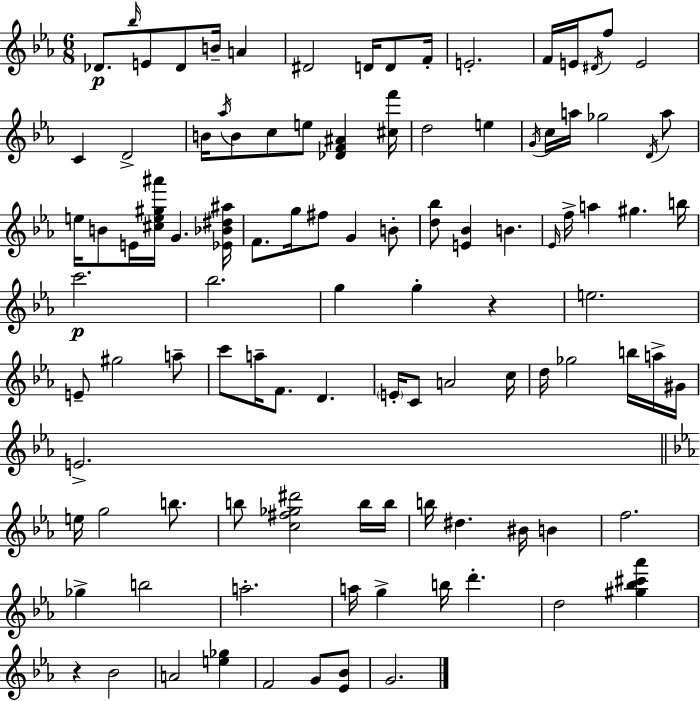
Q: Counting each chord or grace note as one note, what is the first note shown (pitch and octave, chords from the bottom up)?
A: Db4